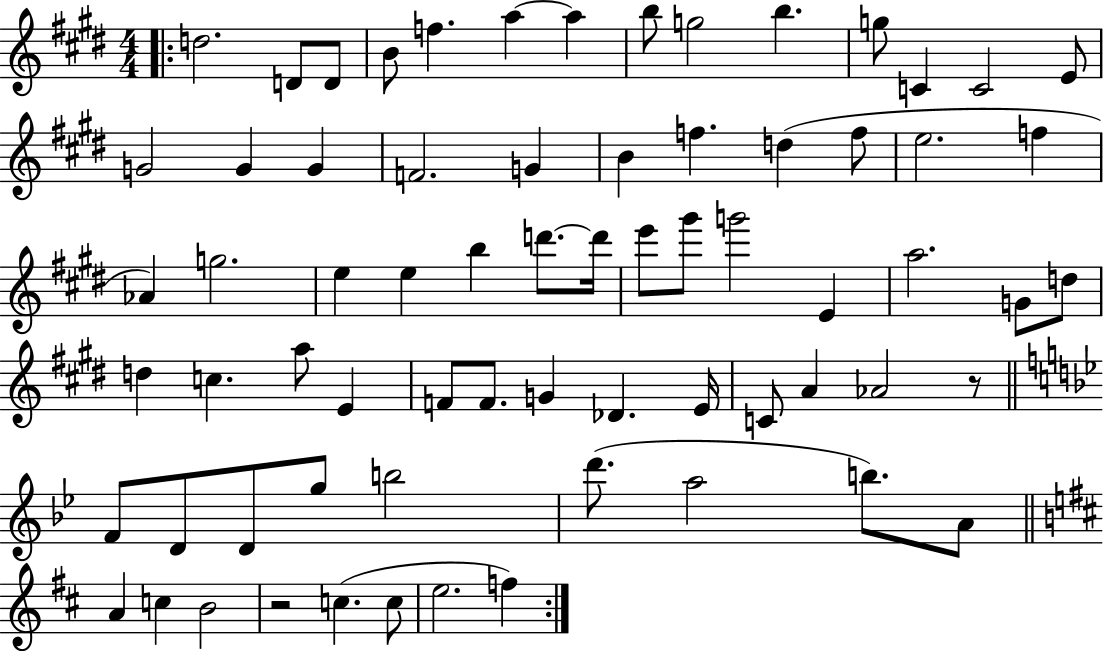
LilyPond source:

{
  \clef treble
  \numericTimeSignature
  \time 4/4
  \key e \major
  \repeat volta 2 { \bar ".|:" d''2. d'8 d'8 | b'8 f''4. a''4~ a''4 | b''8 g''2 b''4. | g''8 c'4 c'2 e'8 | \break g'2 g'4 g'4 | f'2. g'4 | b'4 f''4. d''4( f''8 | e''2. f''4 | \break aes'4) g''2. | e''4 e''4 b''4 d'''8.~ d'''16 | e'''8 gis'''8 g'''2 e'4 | a''2. g'8 d''8 | \break d''4 c''4. a''8 e'4 | f'8 f'8. g'4 des'4. e'16 | c'8 a'4 aes'2 r8 | \bar "||" \break \key g \minor f'8 d'8 d'8 g''8 b''2 | d'''8.( a''2 b''8.) a'8 | \bar "||" \break \key b \minor a'4 c''4 b'2 | r2 c''4.( c''8 | e''2. f''4) | }
}